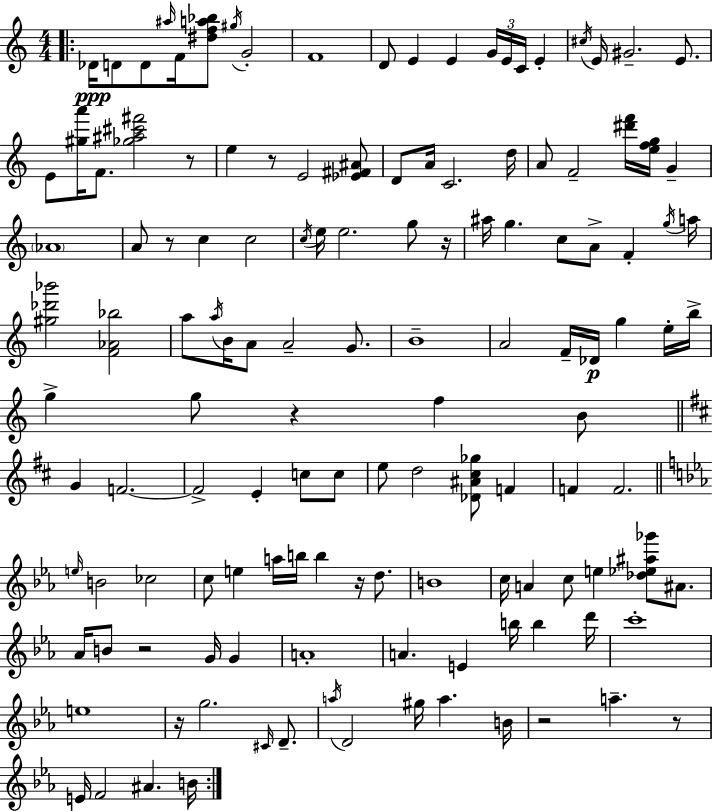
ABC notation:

X:1
T:
M:4/4
L:1/8
K:Am
|: !ppp!_D/2 =D =D {^a/2} F/2 [^df=a_b] {/^g/2} .=G4 | F8 | D E2 E2 (3G/2 E/2 C/2 .E2 | {/^c/2} E/2 !tenuto!^G6 E3/2 |
E [^ga']/2 F3/2 [_g^a^c'^f']4 z | e2 z E4 [_E^F^A] | D A/2 C6 d/2 | A !tenuto!F4 [^d'f']/2 [efg]/2 !tenuto!G2 |
_A8 | A z c2 c4 | {/c/2} e/2 e6 g z/2 | ^a/2 g3 c !accent!=A .F2 {/g/2} =a/2 |
[^g_d'_b']4 [F_A_b]4 | a {/a/2} B/2 A !tenuto!A4 G3/2 | !tenuto!B8 | A4 !tenuto!F/2 !p!_D/2 g2 .e/2 !accent!b/2 |
!accent!g2 g z2 f2 B ||
K:Bm
G2 =F6- | !accent!=F4 .E2 =c =c | e d4 [_D^Ac_g] =F2 | =F2 =F6 ||
K:Eb
{=e/2} =B4 _c4 | c =e2 =a/2 =b/2 =b2 z/2 d3/2 | =B8 | c/2 =A2 c =e2 [_d_e^a_g'] ^A3/2 |
A/2 =B z4 G/2 G2 | .=A8 | =A3 =E2 =b/2 =b2 d'/2 | .c'8 |
=e8 | z/2 g6 {^C/2} !tenuto!D3/2 | {/=a/2} D4 ^g/2 =a3 =B/2 | z4 !tenuto!=a3 z |
=E/2 F4 ^A3 =B/2 :|